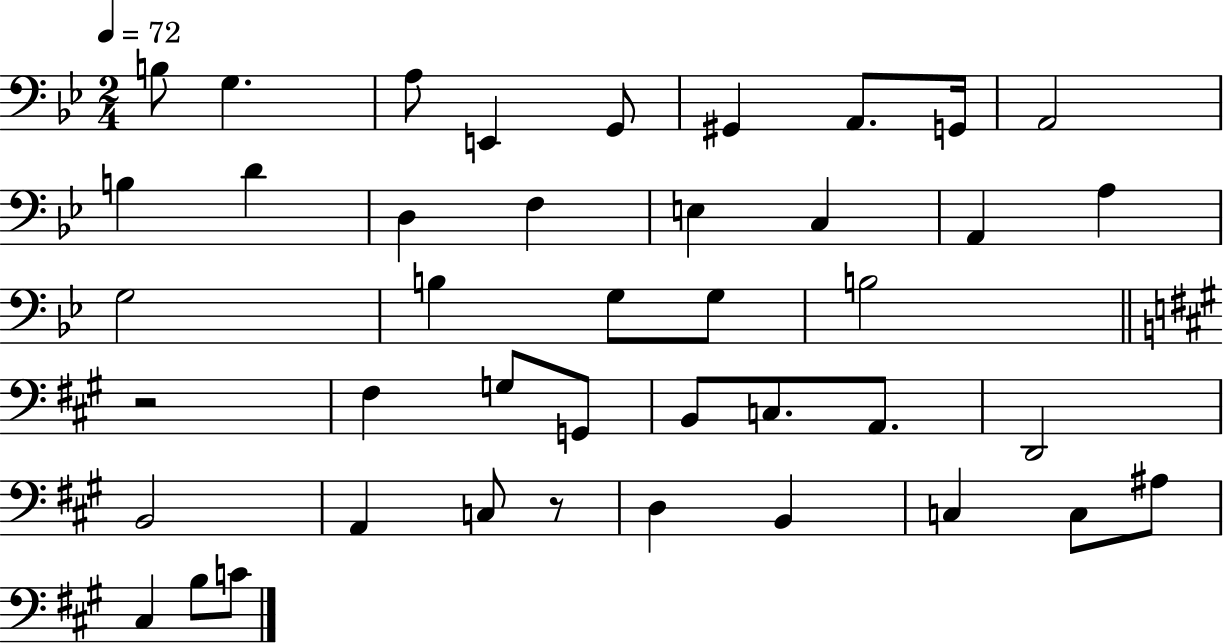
{
  \clef bass
  \numericTimeSignature
  \time 2/4
  \key bes \major
  \tempo 4 = 72
  b8 g4. | a8 e,4 g,8 | gis,4 a,8. g,16 | a,2 | \break b4 d'4 | d4 f4 | e4 c4 | a,4 a4 | \break g2 | b4 g8 g8 | b2 | \bar "||" \break \key a \major r2 | fis4 g8 g,8 | b,8 c8. a,8. | d,2 | \break b,2 | a,4 c8 r8 | d4 b,4 | c4 c8 ais8 | \break cis4 b8 c'8 | \bar "|."
}